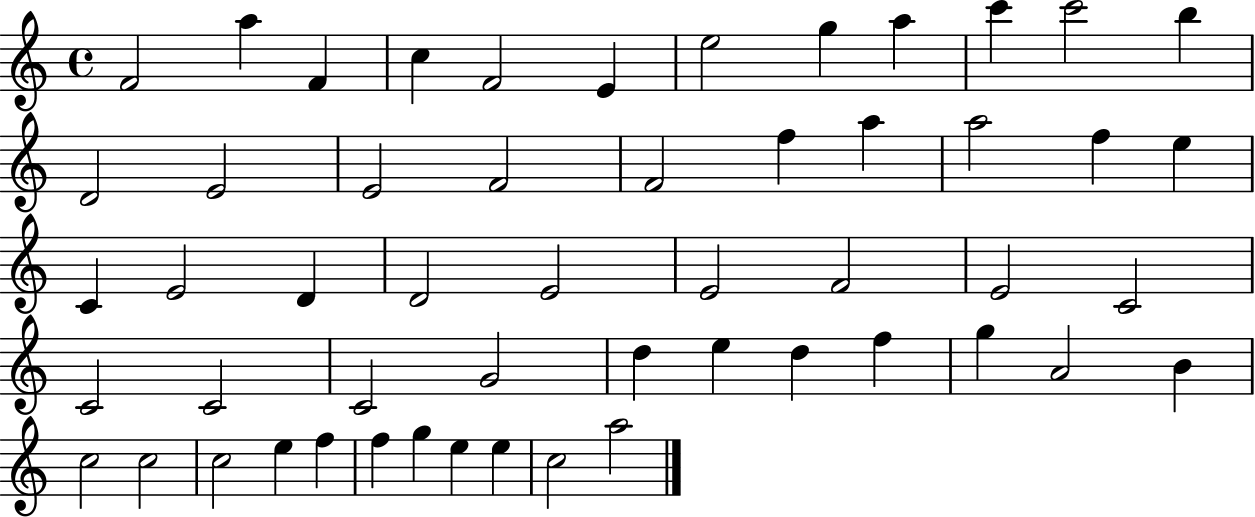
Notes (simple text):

F4/h A5/q F4/q C5/q F4/h E4/q E5/h G5/q A5/q C6/q C6/h B5/q D4/h E4/h E4/h F4/h F4/h F5/q A5/q A5/h F5/q E5/q C4/q E4/h D4/q D4/h E4/h E4/h F4/h E4/h C4/h C4/h C4/h C4/h G4/h D5/q E5/q D5/q F5/q G5/q A4/h B4/q C5/h C5/h C5/h E5/q F5/q F5/q G5/q E5/q E5/q C5/h A5/h